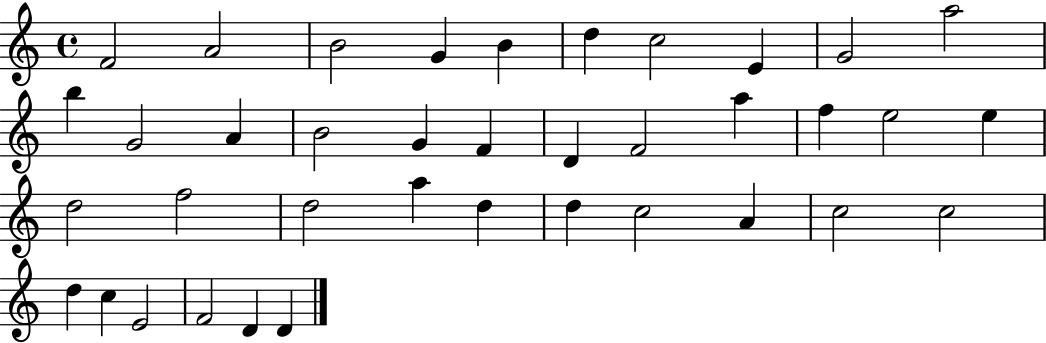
F4/h A4/h B4/h G4/q B4/q D5/q C5/h E4/q G4/h A5/h B5/q G4/h A4/q B4/h G4/q F4/q D4/q F4/h A5/q F5/q E5/h E5/q D5/h F5/h D5/h A5/q D5/q D5/q C5/h A4/q C5/h C5/h D5/q C5/q E4/h F4/h D4/q D4/q